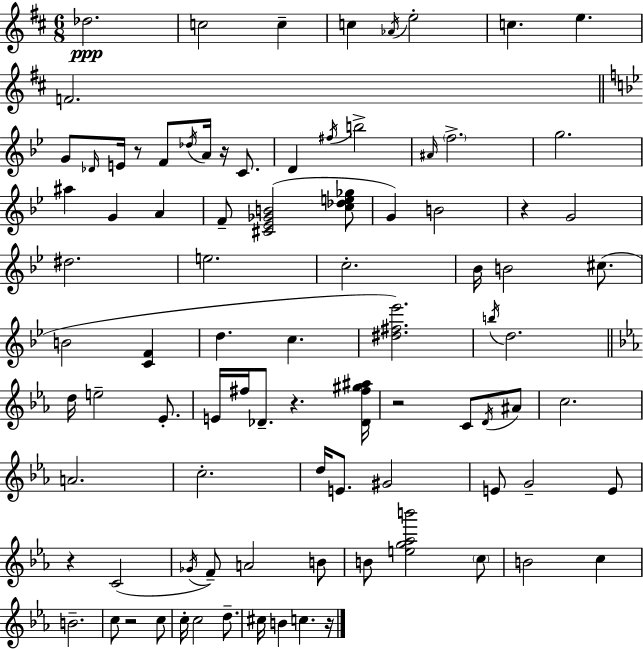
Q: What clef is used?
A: treble